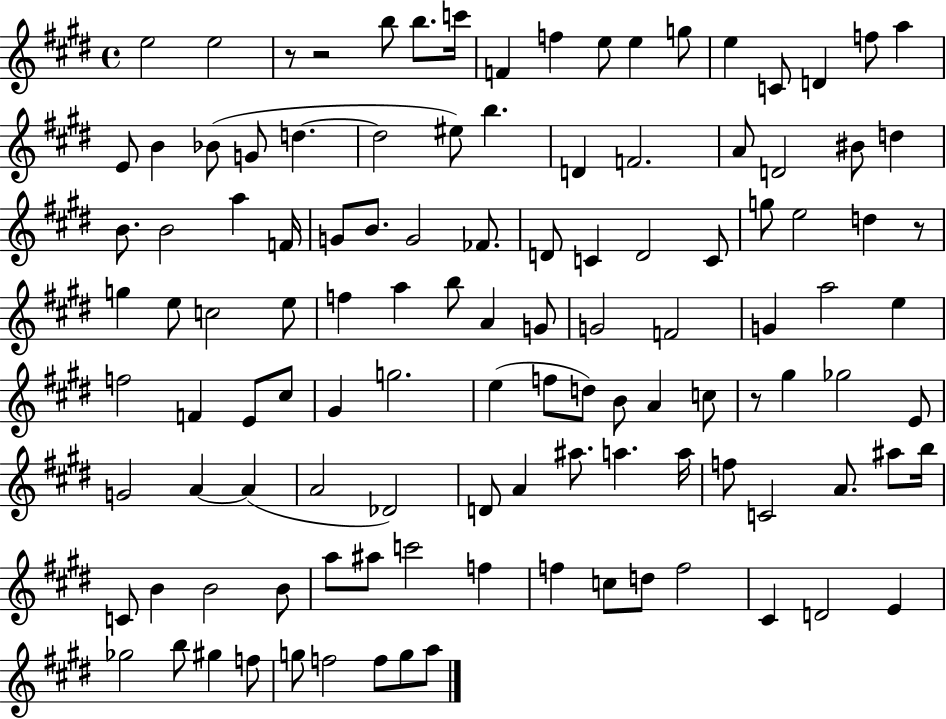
X:1
T:
M:C
L:1/8
K:E
e4 e4 | z z4 b b3/2 =c'/2 | =F2 =f2 e e2 =g | e2 =C =D2 =f a2 |
E B2 (_B =G =d3- | =d4 ^e) b3 | =D2 =F6 | A =D4 ^B =d2 |
B3/2 B4 a2 =F/2 | =G B3/2 =G4 _F3/2 | =D =C2 =D4 =C | =g e4 =d2 z |
=g2 e =c4 e | =f2 a2 b A2 =G | =G4 =F4 | =G2 a4 e2 |
=f4 =F2 E c | G2 =g6 | (e2 =f =d) B A2 =c | z g2 _g4 E |
=G4 A2- (A2 | A4 _D4) | =D A2 ^a3/2 =a3 =a/2 | =f =C4 A3/2 ^a b/2 |
=C B2 B4 B | a ^a =c'4 =f2 | =f2 =c =d =f4 | C2 =D4 E2 |
_g4 b ^g2 =f | =g =f4 =f =g a |]